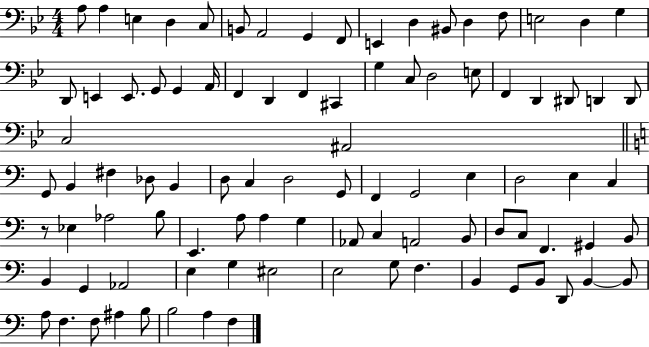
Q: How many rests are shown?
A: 1